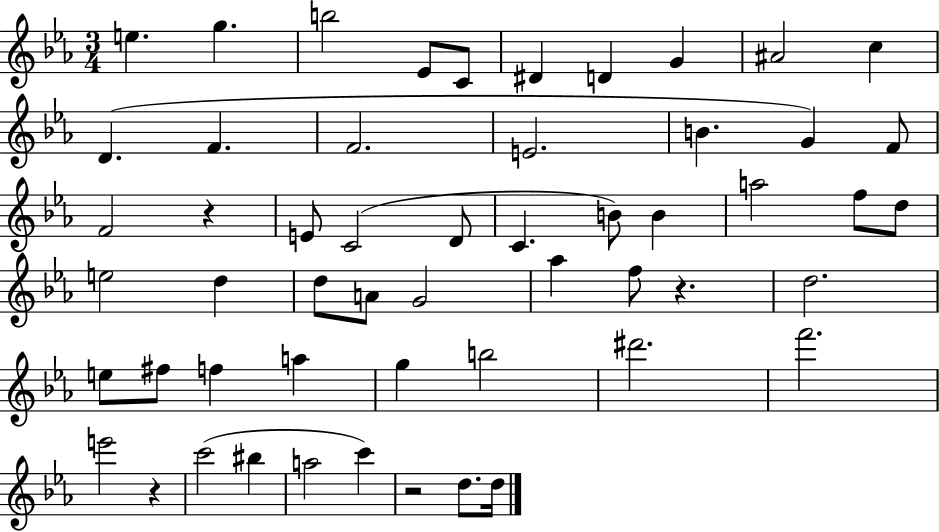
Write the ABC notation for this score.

X:1
T:
M:3/4
L:1/8
K:Eb
=e3 g3 | =b4 E C | ^D2 =D2 G2 | ^A4 c2 |
(D3 F3 | F6 | =E6 | =B3 G2) F |
F4 z2 | =E (C4 D | C3 =B) =B2 | =a4 f d |
=e4 d2 | d =A G4 | a2 f z3 | d6 |
=e ^f =f2 =a2 | g2 =b4 | ^d'6 | f'6 |
=e'4 z2 | (c'4 ^b2 | =a4 c'2) | z4 d3/2 d/2 |]